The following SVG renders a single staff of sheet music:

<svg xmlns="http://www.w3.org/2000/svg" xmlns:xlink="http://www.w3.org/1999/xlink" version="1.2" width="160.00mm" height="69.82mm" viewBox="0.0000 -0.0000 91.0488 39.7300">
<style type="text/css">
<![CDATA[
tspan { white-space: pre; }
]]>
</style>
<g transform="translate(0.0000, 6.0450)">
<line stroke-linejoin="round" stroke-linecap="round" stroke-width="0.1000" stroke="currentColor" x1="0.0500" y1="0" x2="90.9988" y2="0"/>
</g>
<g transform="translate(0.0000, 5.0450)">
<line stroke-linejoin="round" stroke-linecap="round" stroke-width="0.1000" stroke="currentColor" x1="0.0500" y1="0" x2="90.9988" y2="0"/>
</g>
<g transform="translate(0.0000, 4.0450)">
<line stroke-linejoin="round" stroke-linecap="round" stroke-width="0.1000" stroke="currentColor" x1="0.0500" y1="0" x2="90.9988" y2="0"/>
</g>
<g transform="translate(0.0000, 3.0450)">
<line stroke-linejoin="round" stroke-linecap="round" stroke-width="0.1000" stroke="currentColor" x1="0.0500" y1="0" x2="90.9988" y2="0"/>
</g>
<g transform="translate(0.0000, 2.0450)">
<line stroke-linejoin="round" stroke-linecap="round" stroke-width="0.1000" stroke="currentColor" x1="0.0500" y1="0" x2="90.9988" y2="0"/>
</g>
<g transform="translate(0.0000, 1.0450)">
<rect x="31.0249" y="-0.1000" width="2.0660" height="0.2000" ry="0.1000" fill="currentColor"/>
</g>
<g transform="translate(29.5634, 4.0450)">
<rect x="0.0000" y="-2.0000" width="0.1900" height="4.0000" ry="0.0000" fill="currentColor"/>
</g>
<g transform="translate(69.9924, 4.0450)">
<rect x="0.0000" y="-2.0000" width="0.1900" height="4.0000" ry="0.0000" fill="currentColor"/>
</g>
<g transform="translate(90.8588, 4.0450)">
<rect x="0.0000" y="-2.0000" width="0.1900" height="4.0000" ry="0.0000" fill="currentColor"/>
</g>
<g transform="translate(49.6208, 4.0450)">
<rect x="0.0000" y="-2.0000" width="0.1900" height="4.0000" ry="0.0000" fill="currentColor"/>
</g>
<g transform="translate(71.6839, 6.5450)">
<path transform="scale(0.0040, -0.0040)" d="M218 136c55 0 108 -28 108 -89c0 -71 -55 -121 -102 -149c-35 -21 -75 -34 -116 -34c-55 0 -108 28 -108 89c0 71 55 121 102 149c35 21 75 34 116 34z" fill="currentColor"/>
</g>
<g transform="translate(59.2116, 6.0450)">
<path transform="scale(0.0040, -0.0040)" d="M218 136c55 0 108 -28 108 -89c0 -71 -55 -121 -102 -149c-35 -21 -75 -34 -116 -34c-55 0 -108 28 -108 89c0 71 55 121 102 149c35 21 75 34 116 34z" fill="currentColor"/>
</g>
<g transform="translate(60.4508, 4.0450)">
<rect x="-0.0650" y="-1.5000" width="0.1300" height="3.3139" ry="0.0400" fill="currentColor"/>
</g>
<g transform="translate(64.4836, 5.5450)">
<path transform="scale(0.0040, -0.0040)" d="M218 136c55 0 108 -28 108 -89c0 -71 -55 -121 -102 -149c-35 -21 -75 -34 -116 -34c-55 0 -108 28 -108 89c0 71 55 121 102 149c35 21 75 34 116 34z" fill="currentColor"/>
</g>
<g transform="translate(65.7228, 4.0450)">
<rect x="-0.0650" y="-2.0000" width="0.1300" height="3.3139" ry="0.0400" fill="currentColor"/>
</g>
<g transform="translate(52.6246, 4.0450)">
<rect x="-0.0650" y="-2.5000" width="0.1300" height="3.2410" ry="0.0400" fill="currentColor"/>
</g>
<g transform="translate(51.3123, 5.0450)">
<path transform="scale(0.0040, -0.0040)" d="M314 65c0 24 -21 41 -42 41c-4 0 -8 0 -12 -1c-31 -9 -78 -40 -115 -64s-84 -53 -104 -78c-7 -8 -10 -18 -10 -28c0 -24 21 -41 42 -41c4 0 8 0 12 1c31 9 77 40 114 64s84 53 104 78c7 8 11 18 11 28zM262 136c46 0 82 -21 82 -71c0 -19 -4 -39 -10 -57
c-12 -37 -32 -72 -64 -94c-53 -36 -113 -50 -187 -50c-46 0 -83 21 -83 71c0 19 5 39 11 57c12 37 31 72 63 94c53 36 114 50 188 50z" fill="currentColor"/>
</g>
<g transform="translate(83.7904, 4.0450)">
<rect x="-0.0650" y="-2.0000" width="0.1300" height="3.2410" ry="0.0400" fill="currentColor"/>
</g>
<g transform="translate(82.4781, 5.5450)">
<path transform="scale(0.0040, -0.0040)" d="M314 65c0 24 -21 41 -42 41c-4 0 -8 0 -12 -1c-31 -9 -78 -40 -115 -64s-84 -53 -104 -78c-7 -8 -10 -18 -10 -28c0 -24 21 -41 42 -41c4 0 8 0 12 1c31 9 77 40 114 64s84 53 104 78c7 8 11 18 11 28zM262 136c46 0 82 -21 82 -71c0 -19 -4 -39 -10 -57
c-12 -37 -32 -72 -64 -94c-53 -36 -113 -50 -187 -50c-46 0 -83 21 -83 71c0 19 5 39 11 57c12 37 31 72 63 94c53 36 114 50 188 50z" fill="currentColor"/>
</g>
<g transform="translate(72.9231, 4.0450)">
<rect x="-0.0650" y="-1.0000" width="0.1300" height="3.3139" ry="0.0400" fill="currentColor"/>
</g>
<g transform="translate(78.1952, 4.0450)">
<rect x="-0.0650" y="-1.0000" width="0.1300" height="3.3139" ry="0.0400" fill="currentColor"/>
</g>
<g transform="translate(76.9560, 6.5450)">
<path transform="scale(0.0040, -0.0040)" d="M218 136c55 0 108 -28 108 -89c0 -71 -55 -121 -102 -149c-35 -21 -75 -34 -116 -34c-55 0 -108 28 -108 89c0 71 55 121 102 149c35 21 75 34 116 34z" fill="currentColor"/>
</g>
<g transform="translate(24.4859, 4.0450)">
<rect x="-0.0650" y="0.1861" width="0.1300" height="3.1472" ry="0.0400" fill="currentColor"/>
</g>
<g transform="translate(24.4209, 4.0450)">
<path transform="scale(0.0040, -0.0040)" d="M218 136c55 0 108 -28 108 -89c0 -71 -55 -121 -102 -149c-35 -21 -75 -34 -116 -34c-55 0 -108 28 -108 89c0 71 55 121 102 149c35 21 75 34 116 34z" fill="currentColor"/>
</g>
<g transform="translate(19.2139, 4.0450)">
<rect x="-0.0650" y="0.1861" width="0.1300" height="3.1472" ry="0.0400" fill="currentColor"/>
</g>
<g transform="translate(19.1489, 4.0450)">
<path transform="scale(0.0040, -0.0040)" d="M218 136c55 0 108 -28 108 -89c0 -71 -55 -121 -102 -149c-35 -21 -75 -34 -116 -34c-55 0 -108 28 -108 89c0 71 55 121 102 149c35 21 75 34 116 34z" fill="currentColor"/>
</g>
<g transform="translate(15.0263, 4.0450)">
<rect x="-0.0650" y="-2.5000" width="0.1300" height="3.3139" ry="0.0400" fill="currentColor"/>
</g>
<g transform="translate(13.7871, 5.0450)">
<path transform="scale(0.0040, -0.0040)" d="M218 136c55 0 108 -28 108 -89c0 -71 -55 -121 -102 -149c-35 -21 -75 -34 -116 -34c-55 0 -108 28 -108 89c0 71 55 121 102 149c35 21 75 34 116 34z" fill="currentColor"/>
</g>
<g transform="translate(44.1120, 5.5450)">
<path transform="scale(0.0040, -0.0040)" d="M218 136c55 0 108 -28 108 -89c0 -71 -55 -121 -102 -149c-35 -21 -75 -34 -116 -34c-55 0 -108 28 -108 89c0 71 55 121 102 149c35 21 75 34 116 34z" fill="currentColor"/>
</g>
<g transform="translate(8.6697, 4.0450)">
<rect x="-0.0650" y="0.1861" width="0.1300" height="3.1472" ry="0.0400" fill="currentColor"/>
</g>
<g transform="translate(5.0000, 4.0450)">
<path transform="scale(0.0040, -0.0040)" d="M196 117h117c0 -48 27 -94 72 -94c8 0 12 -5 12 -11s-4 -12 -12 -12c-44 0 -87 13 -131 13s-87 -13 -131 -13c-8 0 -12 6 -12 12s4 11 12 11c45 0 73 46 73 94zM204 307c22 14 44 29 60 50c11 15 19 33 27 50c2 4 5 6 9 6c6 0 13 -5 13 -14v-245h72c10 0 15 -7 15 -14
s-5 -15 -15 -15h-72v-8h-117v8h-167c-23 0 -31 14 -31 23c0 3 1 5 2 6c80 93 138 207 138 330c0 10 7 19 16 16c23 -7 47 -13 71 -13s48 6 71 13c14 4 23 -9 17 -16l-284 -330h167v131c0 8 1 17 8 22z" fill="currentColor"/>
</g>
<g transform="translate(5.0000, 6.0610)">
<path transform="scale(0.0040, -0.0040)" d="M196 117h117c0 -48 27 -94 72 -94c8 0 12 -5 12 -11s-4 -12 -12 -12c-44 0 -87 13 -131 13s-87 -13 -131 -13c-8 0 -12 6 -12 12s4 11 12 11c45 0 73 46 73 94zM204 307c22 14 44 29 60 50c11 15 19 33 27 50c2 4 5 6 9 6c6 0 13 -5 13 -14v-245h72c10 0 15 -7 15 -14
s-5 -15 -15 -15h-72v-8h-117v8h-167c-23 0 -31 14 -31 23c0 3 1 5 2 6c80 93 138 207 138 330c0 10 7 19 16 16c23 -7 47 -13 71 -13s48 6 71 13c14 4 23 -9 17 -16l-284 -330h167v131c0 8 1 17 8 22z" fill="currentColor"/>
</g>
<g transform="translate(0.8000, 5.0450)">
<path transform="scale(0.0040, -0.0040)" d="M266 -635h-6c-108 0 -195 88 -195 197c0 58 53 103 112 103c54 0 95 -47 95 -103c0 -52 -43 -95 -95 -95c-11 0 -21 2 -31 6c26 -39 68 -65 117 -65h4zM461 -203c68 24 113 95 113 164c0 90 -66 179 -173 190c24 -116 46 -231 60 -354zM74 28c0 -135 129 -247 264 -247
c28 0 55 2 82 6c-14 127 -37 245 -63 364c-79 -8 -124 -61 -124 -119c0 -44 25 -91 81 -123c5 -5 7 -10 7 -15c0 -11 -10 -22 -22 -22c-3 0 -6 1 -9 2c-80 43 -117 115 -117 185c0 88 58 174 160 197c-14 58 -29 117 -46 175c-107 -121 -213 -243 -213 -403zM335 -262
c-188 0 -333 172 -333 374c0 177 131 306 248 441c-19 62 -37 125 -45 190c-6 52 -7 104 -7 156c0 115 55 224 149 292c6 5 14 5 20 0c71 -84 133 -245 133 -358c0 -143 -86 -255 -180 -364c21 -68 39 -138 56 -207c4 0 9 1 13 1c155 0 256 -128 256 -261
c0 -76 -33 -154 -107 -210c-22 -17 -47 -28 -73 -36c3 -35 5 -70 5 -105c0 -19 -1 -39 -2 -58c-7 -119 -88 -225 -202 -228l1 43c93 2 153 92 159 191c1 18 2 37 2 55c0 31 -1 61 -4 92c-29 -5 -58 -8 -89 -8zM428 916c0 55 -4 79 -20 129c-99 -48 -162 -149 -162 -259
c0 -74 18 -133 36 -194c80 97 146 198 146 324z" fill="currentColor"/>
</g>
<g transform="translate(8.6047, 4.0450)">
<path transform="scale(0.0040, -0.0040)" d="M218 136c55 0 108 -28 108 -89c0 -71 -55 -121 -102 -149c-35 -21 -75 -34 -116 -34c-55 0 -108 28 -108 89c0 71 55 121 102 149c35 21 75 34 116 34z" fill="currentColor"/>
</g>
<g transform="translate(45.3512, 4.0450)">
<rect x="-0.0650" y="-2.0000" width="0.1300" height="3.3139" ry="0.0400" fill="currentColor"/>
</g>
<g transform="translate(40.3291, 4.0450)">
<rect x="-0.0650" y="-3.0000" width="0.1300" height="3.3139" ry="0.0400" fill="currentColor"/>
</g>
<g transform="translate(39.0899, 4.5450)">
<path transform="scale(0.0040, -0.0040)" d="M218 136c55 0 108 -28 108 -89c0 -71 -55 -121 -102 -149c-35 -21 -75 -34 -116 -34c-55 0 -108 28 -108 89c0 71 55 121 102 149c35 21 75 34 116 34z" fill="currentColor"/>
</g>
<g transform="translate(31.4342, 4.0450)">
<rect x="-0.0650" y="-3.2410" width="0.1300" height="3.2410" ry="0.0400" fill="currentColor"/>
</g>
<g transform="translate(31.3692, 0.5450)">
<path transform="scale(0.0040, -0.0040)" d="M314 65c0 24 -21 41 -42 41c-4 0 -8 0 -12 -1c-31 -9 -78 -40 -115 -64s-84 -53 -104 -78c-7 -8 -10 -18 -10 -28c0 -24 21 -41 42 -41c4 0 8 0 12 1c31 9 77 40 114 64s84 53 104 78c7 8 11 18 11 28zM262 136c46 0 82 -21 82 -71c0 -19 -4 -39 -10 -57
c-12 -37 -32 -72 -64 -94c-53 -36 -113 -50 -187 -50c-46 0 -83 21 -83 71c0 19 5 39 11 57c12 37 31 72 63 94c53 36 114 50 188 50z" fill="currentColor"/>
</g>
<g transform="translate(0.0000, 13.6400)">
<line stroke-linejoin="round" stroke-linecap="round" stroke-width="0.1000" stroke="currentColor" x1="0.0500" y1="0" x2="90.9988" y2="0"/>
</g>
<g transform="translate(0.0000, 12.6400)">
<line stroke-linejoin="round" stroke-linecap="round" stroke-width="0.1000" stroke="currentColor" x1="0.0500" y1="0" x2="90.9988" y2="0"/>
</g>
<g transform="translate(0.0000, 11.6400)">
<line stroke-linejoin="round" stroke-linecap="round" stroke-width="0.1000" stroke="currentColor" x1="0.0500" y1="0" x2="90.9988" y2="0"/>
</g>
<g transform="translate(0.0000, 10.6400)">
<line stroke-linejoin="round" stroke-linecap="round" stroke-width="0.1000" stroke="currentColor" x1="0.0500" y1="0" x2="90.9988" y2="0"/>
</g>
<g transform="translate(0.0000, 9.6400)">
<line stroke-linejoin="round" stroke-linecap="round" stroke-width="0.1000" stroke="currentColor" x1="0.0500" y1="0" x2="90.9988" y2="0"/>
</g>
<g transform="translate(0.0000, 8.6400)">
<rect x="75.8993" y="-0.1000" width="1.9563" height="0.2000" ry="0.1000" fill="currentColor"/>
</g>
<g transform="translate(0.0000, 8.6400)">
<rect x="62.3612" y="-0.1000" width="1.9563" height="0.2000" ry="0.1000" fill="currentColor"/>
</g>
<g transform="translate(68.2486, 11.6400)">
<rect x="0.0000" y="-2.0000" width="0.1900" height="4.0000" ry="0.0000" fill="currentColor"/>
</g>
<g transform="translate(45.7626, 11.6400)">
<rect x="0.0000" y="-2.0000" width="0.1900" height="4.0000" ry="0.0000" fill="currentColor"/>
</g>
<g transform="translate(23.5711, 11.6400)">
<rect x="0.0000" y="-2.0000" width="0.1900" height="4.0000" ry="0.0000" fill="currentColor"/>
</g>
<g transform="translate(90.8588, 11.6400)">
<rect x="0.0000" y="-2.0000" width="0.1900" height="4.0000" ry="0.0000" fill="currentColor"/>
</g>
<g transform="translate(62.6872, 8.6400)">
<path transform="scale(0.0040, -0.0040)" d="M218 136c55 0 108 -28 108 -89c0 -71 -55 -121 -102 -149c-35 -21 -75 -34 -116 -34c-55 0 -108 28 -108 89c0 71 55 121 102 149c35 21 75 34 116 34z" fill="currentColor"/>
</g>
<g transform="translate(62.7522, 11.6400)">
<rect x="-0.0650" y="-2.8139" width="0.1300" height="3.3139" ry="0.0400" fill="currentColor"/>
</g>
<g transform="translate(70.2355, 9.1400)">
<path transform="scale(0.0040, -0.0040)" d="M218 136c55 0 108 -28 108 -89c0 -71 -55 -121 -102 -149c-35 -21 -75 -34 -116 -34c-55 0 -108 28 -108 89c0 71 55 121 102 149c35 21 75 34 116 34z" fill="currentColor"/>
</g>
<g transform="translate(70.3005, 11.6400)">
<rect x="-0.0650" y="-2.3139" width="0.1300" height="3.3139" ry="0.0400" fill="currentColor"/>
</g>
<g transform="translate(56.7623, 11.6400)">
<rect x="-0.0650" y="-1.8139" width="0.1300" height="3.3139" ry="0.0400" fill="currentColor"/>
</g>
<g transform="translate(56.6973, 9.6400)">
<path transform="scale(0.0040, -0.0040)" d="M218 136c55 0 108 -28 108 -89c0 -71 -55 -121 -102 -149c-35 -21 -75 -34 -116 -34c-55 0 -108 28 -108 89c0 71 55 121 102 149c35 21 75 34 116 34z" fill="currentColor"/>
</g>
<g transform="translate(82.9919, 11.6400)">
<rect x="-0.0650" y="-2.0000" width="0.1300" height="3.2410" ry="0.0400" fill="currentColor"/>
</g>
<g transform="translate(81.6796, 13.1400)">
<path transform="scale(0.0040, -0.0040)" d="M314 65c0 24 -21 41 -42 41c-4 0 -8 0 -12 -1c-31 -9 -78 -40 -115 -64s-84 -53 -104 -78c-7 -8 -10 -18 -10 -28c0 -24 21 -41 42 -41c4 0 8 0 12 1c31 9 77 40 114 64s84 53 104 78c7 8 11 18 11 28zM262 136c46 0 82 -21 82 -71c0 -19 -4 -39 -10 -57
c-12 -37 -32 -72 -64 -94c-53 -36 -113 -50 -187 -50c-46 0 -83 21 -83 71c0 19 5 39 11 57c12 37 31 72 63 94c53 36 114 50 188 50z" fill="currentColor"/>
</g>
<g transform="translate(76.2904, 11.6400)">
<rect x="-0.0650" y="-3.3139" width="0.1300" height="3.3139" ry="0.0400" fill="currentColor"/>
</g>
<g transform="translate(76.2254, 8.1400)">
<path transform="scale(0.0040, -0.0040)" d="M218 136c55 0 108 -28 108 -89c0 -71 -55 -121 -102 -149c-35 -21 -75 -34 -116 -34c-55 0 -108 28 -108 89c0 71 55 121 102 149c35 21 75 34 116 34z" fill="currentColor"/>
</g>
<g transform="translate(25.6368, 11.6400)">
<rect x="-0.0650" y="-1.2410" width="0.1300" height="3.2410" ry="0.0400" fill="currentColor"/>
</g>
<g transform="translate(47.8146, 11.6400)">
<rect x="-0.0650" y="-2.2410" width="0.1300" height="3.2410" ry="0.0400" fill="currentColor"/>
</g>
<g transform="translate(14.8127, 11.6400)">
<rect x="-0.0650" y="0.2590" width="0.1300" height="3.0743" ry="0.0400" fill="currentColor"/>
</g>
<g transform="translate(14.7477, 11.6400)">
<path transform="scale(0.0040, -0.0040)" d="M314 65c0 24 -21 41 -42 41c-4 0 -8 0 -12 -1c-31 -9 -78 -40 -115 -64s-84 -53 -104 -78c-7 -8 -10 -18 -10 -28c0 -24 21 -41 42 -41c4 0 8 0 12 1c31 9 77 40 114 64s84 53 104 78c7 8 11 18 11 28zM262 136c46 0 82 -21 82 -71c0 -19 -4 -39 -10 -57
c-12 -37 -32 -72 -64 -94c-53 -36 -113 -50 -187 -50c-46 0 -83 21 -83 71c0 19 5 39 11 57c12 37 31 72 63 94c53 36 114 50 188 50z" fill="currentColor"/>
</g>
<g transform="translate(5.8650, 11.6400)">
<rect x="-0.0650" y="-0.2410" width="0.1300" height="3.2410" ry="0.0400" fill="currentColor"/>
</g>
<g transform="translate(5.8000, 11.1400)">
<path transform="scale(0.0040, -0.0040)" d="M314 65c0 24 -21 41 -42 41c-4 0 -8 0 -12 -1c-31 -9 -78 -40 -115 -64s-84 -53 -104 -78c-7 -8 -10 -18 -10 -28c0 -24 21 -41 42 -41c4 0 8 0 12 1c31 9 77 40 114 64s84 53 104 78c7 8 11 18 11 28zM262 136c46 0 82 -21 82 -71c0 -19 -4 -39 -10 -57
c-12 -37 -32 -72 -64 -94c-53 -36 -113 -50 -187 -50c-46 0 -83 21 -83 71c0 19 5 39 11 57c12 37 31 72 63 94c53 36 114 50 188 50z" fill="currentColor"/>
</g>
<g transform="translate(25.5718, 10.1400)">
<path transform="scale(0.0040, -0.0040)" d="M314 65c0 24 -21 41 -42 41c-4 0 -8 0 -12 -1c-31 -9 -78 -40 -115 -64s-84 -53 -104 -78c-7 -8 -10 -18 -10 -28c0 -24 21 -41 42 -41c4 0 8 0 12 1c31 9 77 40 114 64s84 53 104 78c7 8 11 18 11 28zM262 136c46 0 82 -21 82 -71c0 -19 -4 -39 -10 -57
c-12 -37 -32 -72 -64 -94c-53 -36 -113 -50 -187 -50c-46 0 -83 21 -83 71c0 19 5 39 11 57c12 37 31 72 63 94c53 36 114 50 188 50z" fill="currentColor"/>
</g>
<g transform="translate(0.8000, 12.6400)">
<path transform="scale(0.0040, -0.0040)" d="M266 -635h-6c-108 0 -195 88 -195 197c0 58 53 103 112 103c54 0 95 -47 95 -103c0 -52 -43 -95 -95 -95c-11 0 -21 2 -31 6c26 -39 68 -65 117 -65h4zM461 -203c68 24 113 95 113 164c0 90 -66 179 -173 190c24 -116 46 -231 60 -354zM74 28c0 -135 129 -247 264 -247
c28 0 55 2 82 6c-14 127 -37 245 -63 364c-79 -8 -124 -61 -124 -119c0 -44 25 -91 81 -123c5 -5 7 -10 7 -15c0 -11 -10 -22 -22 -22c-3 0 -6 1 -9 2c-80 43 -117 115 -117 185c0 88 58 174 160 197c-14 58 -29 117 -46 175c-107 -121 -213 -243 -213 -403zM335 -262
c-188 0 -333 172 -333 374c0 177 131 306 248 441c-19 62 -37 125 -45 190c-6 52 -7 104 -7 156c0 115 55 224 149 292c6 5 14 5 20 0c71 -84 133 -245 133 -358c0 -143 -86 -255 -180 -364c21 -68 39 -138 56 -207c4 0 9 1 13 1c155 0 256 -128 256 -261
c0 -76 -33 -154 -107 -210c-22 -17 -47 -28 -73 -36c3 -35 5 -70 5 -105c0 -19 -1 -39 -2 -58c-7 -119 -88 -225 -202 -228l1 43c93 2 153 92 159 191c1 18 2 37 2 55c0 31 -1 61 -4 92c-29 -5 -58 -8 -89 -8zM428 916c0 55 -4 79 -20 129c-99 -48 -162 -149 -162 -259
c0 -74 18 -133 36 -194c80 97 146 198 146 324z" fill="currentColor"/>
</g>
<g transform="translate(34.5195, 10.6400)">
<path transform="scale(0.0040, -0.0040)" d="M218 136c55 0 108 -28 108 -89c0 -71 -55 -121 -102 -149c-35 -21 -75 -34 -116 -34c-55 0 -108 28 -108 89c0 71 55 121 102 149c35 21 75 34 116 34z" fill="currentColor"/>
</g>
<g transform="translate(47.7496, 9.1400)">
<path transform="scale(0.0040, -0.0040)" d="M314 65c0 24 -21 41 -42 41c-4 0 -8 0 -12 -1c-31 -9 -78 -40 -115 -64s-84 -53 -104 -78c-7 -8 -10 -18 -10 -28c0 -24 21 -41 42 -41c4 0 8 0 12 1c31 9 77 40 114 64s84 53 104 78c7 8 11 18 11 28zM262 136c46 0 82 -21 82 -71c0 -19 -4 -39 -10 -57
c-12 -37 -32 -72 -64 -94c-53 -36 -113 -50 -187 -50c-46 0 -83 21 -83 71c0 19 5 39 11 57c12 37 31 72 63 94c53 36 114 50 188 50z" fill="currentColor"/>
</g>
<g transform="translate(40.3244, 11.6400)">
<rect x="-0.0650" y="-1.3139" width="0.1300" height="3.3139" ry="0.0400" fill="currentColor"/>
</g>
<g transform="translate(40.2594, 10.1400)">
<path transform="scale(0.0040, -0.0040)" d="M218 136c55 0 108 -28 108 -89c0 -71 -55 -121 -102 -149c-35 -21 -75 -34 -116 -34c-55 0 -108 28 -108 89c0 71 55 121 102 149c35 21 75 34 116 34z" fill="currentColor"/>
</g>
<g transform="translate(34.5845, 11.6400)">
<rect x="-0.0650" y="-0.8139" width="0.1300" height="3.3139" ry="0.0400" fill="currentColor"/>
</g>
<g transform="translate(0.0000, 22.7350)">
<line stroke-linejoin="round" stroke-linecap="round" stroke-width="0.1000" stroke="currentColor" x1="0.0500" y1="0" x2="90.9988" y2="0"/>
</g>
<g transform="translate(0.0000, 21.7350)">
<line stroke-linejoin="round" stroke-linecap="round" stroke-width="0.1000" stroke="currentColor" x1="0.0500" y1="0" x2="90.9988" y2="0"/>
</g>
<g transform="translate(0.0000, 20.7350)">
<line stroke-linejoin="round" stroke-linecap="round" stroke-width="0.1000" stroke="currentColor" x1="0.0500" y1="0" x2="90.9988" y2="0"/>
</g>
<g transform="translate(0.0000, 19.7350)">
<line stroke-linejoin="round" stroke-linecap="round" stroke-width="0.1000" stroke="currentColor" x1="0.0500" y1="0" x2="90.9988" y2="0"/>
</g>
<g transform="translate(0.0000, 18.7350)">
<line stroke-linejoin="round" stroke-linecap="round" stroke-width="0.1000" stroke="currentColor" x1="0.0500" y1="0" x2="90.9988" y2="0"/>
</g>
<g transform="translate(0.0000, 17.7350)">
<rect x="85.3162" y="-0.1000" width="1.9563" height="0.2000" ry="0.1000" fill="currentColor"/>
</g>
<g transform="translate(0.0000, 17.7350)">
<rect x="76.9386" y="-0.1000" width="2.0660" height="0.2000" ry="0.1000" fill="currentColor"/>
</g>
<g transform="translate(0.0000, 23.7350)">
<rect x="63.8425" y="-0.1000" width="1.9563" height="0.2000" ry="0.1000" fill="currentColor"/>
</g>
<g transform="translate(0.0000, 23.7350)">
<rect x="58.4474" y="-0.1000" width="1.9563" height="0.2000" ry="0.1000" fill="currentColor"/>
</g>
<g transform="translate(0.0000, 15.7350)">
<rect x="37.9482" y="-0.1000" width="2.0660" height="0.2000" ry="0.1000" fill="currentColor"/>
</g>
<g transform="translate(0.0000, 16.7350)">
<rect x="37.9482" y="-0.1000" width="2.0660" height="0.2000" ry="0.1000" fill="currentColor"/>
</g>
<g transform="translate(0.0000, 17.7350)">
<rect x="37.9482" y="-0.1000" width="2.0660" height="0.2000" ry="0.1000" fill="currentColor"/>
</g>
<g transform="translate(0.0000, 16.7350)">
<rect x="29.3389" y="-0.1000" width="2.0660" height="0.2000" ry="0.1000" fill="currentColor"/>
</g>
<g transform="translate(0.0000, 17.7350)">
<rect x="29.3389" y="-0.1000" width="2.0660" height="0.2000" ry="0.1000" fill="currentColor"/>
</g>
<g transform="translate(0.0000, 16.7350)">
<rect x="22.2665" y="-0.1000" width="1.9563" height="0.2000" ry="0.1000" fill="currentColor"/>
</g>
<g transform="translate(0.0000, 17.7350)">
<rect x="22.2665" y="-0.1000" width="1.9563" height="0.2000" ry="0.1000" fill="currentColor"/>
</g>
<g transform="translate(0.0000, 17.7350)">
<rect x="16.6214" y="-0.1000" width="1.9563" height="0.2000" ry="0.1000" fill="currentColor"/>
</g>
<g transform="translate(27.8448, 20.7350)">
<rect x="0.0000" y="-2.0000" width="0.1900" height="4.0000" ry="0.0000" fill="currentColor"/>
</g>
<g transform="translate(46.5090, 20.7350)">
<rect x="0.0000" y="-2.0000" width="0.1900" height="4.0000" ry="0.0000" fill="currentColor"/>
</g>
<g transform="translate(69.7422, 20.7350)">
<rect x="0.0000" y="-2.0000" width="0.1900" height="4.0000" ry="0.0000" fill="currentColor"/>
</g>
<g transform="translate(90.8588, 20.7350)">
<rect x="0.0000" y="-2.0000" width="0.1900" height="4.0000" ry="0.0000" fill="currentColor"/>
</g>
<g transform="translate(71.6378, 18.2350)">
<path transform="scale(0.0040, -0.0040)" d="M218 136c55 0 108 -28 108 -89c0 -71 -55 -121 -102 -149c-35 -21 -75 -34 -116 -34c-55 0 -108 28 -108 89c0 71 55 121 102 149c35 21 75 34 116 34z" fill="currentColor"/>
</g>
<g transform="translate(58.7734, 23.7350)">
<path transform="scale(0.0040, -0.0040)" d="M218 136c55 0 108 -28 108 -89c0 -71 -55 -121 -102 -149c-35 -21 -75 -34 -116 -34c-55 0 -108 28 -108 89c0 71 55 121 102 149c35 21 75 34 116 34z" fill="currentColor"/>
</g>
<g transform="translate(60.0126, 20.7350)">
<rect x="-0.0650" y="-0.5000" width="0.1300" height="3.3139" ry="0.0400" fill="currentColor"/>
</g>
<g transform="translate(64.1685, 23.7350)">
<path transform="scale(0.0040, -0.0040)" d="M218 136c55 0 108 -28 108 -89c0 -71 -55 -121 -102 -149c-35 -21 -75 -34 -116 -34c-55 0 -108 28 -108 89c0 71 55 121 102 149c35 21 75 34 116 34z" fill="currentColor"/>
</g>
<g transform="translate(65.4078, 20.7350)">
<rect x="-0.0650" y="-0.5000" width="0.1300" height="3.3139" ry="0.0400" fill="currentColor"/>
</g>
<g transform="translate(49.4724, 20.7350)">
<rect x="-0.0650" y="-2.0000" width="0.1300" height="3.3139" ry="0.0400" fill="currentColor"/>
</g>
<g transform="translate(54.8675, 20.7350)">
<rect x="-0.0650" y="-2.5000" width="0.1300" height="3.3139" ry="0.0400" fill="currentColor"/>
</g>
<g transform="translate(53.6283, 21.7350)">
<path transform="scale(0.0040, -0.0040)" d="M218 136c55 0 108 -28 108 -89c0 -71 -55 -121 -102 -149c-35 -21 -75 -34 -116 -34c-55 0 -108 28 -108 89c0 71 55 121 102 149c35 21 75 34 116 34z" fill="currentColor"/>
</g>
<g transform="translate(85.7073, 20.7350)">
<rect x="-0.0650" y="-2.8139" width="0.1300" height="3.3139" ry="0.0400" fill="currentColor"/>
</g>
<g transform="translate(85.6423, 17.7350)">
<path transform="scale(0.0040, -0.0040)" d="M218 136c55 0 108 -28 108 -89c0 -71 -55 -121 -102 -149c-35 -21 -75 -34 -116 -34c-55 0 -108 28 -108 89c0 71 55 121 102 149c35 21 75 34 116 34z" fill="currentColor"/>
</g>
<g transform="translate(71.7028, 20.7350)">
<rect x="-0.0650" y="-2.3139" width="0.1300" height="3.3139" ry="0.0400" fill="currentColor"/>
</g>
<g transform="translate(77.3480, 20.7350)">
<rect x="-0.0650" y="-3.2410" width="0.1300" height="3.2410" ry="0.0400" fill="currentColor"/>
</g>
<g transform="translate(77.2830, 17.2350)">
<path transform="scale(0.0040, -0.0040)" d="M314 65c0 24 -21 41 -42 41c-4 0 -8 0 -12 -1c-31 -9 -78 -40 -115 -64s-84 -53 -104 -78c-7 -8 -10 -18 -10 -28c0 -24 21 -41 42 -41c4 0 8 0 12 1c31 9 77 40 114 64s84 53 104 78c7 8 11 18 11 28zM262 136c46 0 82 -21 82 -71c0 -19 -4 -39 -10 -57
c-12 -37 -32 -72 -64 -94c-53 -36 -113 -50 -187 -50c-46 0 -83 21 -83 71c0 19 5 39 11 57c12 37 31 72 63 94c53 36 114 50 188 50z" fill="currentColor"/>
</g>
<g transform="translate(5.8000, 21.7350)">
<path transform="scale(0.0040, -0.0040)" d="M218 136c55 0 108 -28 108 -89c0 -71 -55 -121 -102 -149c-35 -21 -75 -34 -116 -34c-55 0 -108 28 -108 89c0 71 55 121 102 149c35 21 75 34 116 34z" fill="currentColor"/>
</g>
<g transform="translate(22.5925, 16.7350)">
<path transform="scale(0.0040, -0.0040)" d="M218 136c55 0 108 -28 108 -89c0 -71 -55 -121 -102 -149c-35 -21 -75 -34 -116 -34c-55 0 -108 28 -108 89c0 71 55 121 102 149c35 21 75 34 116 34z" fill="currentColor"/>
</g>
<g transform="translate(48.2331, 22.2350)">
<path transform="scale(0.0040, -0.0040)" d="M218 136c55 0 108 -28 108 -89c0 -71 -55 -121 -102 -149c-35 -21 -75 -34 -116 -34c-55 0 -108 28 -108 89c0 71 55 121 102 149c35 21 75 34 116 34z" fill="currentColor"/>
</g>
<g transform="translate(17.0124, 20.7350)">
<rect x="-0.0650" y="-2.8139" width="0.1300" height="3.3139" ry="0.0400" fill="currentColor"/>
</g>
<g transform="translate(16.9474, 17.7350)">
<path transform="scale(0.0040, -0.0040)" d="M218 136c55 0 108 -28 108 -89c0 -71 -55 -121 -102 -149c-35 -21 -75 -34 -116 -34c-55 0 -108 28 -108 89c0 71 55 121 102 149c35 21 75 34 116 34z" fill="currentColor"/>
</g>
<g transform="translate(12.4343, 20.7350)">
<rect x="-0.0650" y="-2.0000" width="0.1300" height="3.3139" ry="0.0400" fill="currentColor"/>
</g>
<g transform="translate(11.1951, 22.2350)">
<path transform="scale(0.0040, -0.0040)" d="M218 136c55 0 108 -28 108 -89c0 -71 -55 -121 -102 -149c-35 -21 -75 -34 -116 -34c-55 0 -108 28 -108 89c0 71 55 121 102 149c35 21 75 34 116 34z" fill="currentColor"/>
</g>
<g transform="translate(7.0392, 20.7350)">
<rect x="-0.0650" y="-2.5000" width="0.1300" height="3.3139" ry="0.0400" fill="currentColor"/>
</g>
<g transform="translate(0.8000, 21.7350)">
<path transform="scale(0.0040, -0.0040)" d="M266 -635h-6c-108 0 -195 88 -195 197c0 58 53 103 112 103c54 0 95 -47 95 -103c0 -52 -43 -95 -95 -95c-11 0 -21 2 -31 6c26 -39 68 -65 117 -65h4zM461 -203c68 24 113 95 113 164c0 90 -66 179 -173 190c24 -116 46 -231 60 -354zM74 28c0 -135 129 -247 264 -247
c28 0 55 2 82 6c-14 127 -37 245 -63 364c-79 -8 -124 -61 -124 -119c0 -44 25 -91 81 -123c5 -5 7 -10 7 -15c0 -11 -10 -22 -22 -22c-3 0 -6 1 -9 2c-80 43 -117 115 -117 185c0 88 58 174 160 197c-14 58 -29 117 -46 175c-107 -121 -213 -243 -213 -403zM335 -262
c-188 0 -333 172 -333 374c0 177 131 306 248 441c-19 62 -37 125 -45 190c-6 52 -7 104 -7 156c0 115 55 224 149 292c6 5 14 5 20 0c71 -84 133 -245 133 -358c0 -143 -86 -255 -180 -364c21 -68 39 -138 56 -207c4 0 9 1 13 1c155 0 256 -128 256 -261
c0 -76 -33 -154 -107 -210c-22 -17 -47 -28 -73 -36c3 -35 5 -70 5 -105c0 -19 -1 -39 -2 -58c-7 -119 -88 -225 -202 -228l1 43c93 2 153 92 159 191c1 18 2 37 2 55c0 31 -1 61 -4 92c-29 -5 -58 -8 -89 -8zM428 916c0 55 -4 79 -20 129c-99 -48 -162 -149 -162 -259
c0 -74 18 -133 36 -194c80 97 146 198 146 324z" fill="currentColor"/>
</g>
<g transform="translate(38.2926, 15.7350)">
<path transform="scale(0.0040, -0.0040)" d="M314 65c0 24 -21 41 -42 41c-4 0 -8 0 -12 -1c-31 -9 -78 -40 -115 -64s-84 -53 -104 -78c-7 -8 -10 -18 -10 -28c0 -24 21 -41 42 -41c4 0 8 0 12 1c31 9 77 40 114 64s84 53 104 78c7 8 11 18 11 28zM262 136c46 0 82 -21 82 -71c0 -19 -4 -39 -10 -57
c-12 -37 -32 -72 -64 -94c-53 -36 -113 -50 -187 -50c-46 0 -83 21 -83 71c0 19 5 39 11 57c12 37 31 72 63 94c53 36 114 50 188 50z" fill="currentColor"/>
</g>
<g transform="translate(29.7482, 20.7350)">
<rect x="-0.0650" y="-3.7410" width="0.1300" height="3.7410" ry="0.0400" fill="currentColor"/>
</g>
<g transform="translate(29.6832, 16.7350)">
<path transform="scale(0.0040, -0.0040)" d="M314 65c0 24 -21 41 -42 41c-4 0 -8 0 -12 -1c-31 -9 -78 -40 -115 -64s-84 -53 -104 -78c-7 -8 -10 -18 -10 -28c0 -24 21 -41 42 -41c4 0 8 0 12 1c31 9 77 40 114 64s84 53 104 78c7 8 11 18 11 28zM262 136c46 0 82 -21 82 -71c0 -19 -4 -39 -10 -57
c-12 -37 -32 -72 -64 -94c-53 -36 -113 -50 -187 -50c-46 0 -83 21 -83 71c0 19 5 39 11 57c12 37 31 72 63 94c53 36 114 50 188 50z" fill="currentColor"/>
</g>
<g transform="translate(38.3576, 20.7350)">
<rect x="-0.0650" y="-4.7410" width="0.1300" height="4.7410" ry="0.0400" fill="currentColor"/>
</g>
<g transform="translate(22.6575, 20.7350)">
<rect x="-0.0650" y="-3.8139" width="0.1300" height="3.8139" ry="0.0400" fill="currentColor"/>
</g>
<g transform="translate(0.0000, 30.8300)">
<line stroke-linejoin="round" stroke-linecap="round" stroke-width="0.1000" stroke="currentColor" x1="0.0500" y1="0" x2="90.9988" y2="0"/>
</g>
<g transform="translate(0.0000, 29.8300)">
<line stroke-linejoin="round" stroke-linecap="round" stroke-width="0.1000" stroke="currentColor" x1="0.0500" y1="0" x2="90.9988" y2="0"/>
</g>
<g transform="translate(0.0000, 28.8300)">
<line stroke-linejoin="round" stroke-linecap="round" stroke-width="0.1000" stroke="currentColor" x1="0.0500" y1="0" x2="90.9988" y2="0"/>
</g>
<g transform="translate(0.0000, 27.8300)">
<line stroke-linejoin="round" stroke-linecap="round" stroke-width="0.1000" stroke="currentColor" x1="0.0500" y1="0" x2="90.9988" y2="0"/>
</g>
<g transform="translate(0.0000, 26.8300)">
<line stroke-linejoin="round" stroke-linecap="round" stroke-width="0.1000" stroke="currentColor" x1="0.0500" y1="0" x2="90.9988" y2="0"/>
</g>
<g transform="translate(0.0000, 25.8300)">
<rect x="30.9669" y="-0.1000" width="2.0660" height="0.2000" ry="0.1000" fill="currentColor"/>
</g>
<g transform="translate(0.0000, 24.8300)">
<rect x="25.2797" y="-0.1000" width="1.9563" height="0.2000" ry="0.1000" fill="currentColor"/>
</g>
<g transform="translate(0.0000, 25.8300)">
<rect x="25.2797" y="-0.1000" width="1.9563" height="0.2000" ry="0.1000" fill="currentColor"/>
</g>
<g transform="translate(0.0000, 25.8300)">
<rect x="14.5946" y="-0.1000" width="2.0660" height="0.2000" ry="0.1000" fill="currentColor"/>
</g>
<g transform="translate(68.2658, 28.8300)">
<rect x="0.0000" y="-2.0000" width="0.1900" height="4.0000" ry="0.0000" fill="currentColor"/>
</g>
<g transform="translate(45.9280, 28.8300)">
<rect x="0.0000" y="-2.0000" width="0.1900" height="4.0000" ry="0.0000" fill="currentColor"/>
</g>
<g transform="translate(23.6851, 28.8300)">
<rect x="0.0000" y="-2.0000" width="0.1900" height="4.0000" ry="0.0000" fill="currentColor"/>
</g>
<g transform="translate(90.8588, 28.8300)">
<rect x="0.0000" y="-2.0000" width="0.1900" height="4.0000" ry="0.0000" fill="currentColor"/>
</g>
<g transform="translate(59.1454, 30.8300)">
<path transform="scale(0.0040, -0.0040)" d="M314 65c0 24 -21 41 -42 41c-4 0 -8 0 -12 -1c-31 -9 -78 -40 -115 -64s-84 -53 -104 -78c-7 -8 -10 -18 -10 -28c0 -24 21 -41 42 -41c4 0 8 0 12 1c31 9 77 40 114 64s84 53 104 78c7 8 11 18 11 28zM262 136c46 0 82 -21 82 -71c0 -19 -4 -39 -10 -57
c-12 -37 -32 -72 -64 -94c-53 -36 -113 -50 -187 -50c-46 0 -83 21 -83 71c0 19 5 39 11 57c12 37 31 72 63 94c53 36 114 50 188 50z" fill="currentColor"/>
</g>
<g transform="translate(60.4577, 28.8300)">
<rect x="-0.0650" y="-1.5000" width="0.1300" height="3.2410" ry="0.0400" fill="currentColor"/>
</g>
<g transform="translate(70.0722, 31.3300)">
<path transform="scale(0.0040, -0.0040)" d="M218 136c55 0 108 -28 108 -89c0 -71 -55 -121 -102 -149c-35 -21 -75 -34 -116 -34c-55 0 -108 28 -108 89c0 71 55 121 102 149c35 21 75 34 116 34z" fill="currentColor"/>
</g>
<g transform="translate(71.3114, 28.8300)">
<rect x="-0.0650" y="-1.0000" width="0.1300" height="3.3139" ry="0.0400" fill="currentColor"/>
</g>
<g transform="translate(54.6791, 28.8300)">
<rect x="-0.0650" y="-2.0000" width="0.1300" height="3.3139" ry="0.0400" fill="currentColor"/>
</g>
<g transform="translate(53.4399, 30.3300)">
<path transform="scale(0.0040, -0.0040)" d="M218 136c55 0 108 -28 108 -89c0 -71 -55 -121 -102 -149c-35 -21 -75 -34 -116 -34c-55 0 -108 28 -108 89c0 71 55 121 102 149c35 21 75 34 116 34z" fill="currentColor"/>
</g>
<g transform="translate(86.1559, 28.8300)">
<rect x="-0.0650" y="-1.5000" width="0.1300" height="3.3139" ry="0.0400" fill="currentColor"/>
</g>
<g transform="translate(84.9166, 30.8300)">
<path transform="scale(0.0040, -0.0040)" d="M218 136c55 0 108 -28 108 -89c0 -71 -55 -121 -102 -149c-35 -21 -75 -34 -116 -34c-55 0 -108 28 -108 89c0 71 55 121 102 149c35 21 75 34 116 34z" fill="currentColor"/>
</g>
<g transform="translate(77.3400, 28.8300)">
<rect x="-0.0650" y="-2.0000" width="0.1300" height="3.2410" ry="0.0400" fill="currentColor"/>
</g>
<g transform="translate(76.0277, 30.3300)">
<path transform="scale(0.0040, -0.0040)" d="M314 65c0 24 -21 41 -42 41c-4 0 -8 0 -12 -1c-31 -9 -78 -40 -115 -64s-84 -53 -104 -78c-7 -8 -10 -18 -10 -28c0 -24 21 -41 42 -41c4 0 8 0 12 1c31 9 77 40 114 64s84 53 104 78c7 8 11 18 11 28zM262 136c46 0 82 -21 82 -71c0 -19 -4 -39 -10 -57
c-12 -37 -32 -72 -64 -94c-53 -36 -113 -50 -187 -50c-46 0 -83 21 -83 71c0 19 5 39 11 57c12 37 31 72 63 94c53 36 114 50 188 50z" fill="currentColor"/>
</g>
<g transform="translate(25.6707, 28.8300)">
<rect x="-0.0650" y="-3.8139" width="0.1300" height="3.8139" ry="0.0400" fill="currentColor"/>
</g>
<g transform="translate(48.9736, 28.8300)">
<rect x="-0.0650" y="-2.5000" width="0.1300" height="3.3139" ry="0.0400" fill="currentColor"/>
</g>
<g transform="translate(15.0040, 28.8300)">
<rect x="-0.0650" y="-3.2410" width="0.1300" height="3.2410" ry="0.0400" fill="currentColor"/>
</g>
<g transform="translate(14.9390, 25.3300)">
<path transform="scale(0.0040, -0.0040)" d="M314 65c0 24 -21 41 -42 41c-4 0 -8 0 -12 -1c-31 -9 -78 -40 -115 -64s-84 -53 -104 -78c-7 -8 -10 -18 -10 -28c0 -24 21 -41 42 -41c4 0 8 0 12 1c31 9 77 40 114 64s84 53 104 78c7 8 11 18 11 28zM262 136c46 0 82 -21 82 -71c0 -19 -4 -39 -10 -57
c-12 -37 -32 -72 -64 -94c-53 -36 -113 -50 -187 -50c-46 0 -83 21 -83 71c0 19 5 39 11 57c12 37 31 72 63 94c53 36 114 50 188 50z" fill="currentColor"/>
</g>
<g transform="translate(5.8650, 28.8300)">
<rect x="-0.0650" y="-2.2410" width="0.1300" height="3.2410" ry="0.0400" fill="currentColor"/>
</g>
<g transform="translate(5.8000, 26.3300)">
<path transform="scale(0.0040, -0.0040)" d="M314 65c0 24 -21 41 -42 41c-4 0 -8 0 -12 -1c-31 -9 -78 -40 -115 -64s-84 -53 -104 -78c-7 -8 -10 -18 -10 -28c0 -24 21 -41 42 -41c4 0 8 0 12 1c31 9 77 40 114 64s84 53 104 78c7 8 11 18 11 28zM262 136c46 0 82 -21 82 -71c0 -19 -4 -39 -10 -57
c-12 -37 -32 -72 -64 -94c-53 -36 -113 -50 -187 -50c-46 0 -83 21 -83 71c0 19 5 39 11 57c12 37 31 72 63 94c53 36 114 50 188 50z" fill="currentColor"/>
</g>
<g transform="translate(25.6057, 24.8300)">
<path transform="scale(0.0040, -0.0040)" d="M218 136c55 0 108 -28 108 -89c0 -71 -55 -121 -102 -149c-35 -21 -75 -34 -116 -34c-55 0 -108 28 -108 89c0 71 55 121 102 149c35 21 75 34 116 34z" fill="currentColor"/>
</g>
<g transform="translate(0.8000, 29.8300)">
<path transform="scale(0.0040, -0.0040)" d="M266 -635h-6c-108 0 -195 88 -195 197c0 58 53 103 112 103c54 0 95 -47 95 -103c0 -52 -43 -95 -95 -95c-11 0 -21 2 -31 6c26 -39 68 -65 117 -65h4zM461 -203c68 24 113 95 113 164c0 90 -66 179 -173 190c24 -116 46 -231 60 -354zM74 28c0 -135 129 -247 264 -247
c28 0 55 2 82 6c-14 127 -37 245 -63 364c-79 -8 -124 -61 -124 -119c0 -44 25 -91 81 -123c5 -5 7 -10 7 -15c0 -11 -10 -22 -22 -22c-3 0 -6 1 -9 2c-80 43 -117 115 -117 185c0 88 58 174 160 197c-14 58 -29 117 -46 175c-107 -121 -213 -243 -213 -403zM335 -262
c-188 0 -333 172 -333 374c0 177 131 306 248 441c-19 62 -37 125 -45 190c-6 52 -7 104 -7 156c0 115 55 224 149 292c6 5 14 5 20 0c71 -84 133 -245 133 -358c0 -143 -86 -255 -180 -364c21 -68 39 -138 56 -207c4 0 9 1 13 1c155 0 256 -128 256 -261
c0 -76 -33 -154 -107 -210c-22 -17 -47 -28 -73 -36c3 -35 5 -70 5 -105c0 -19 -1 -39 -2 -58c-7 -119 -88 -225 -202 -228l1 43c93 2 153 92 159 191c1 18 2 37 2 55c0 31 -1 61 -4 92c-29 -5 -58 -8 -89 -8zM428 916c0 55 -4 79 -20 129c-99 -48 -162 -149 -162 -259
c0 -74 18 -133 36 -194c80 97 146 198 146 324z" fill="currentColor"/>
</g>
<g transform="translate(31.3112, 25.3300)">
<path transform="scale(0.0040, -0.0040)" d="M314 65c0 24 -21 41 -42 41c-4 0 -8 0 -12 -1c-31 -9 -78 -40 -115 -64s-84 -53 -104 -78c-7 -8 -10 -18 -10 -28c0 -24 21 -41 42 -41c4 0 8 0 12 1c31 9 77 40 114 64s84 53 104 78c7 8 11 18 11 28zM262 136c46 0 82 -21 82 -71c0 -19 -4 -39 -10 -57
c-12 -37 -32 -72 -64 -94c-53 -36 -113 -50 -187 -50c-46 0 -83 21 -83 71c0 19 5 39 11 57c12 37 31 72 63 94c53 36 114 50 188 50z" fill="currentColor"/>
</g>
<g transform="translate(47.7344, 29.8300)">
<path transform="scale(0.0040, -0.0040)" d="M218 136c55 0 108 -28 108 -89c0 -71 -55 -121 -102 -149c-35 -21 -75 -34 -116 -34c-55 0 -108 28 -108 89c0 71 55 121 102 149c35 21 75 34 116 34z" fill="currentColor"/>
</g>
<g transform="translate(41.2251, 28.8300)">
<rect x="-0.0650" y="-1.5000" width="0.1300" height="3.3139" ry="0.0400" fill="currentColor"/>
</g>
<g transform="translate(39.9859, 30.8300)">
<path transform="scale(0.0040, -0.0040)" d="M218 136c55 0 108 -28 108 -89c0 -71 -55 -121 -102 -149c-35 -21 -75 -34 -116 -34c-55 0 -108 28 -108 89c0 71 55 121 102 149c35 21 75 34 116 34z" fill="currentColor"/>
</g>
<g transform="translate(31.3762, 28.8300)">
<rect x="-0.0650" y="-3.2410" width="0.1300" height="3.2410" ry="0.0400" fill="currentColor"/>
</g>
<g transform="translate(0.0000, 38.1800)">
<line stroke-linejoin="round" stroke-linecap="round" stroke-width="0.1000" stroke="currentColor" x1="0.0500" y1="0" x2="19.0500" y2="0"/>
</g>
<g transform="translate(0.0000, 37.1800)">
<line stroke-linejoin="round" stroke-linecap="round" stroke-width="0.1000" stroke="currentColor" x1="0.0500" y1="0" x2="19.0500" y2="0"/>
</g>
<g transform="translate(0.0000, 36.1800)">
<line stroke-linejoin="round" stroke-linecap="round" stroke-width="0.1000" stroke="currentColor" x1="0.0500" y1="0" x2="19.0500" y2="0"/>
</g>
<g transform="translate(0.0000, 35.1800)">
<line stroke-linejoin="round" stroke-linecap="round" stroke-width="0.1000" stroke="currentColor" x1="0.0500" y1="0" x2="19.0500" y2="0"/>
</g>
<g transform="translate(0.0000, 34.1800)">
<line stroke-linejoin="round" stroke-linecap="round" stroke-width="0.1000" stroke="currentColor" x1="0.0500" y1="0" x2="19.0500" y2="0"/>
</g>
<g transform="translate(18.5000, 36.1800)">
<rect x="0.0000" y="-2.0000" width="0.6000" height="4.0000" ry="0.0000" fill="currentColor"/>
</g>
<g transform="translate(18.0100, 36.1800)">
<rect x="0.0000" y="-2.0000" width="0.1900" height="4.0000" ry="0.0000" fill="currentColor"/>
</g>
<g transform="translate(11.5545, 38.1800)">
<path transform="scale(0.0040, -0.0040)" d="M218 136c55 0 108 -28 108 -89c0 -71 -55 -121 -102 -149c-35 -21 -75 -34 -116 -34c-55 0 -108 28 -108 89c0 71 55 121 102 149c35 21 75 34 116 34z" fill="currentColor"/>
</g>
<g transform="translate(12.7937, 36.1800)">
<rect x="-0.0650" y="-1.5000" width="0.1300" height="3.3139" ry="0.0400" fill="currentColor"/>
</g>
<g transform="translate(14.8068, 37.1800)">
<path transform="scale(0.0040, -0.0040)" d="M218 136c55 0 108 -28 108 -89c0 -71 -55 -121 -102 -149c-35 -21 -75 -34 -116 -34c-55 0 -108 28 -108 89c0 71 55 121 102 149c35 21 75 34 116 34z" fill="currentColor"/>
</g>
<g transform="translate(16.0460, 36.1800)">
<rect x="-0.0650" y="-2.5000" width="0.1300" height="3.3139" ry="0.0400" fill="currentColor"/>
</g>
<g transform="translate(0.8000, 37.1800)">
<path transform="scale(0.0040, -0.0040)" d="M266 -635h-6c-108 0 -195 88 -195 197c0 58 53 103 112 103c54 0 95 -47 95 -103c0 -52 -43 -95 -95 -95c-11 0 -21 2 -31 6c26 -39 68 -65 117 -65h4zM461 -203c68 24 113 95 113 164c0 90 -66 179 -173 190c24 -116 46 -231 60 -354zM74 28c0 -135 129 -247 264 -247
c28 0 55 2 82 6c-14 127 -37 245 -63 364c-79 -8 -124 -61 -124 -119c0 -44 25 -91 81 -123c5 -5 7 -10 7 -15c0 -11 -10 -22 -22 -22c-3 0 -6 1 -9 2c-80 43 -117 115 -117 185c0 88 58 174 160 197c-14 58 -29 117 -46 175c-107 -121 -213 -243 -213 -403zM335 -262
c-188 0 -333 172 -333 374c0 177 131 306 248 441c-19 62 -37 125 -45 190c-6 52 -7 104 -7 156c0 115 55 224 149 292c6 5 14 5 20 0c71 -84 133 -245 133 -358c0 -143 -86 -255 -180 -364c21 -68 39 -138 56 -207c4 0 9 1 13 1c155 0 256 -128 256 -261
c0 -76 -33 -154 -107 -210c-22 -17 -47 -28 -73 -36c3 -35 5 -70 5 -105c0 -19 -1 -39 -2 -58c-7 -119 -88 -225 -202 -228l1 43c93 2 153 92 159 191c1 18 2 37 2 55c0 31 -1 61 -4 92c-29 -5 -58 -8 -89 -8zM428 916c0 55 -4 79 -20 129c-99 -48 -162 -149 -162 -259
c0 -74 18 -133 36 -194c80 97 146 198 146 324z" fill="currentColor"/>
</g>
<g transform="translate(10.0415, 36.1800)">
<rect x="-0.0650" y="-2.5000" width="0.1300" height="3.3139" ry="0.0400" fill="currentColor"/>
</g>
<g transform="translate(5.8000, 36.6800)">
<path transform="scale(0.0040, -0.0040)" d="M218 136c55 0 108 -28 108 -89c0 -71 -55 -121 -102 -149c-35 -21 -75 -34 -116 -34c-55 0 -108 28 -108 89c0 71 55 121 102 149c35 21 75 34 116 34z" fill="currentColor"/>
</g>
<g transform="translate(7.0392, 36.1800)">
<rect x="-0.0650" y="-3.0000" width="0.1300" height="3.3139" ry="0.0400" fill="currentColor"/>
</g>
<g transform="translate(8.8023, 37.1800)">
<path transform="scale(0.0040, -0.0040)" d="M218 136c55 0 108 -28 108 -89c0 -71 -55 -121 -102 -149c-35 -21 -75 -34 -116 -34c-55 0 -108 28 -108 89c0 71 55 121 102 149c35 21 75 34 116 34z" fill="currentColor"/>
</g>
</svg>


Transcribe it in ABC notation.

X:1
T:
M:4/4
L:1/8
K:C
B2 G2 B2 B2 | b4 A2 F2 | G4 E2 F2 | D2 D2 F4 |
c4 B4 | e4 d2 e2 | g4 f2 a2 | g2 b2 F4 |
G2 F2 a2 c'2 | c'4 e'4 | F2 G2 C2 C2 | g2 b4 a2 |
g4 b4 | c'2 b4 E2 | G2 F2 E4 | D2 F4 E2 |
A2 G2 E2 G2 |]